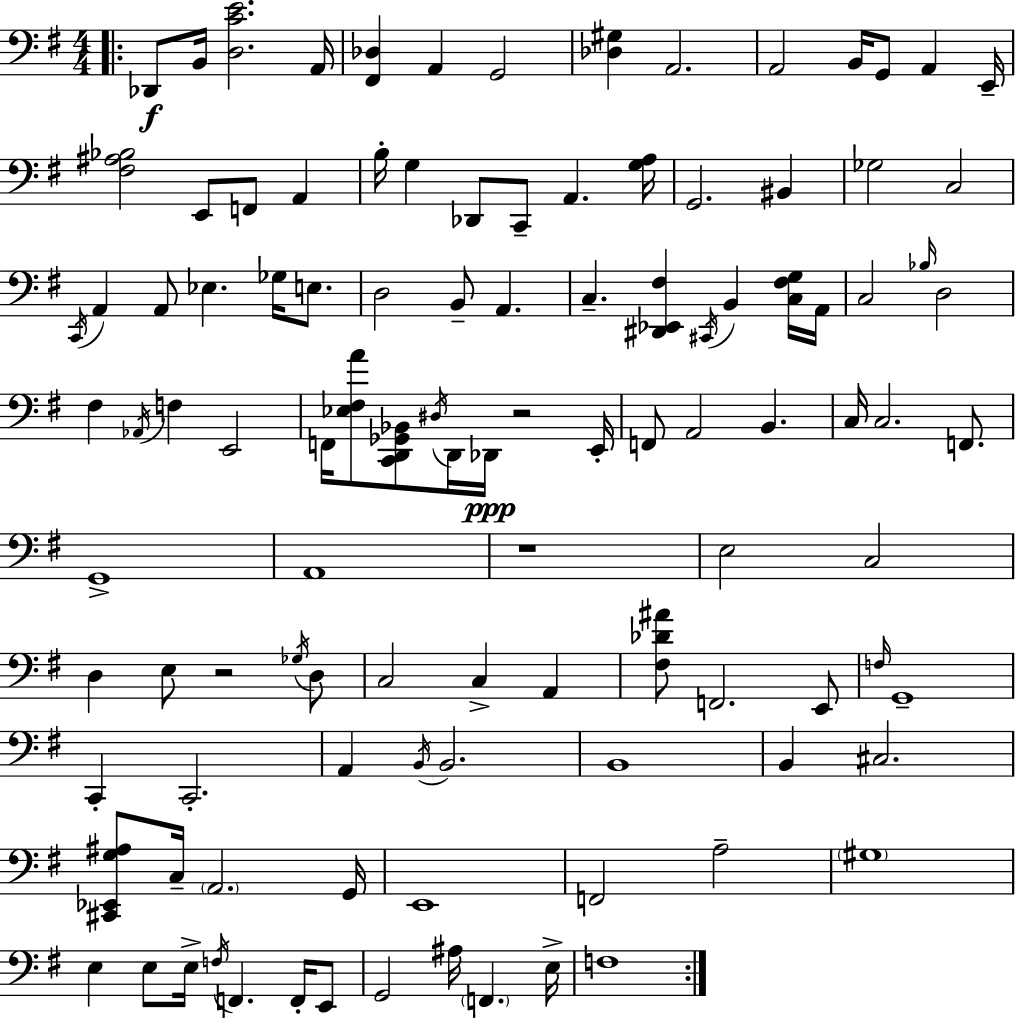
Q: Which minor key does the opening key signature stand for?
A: E minor